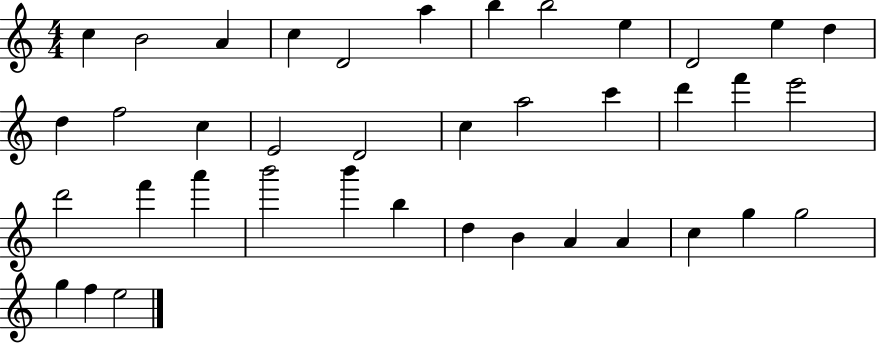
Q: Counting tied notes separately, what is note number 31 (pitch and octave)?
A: B4